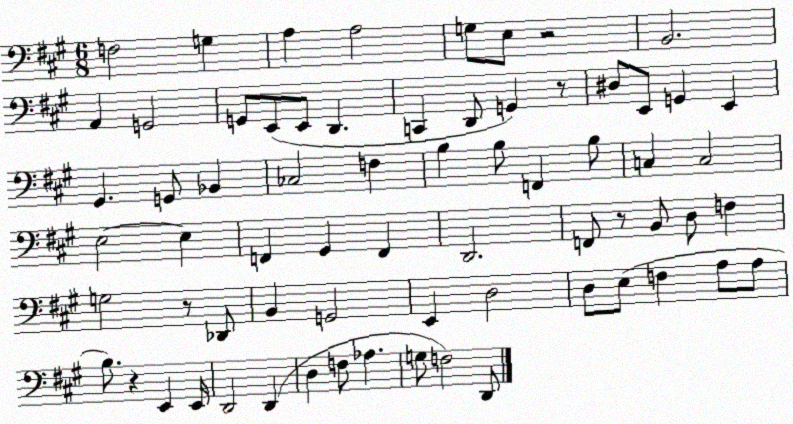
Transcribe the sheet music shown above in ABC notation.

X:1
T:
M:6/8
L:1/8
K:A clef=bass
=F,4 =G,2 | A,2 A,4 | =G, E, z4 | B,,6 |
A,,2 =G,,4 | =G,, (E,, E,, D,,3 | =C,,2 D,, =G,,2) z | ^D, E,, =G,,2 E,,2 |
G,,3 =G,, _B,,2 | _C,4 =F,2 | B,2 B, =F,,2 B, | =C,2 =C,4 |
E,4- E,2 | =F,,2 G,,2 =F,,2 | D,,6 | =F,, z B,, D, =F,2 |
=G,4 z _D,, | B,,2 =G,,4 | E,,2 D,4 | D, (E, =F,2 A, A, |
B,3/2) z2 E,,2 E,,/2 | D,,4 (D,,2 | D,2 =F, _A,3 | =G, =F,4) D,, |]